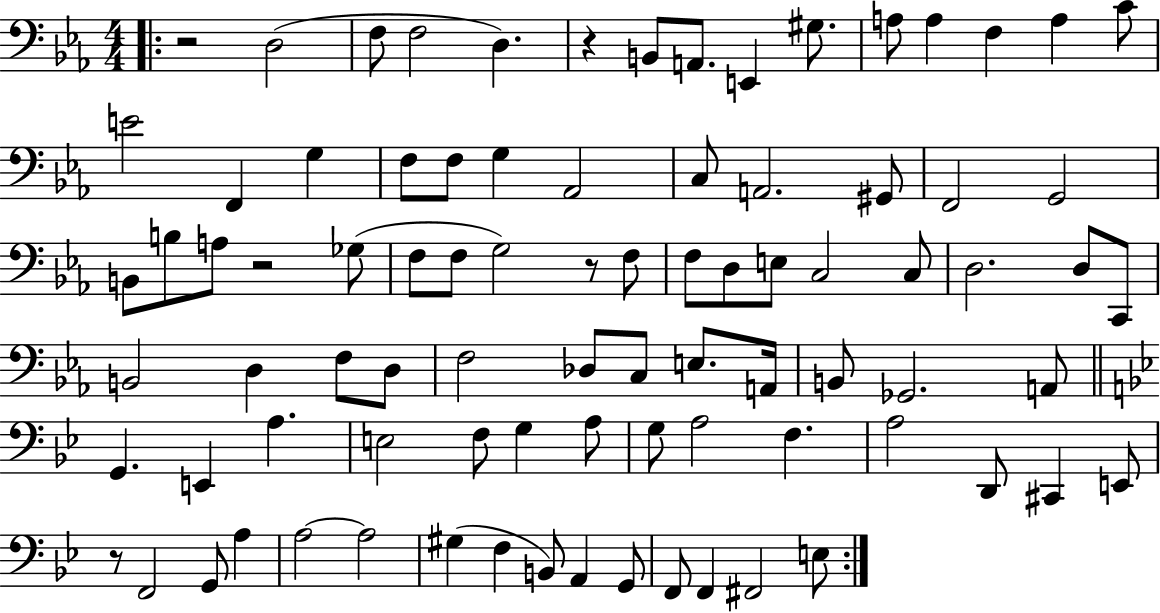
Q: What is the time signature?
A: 4/4